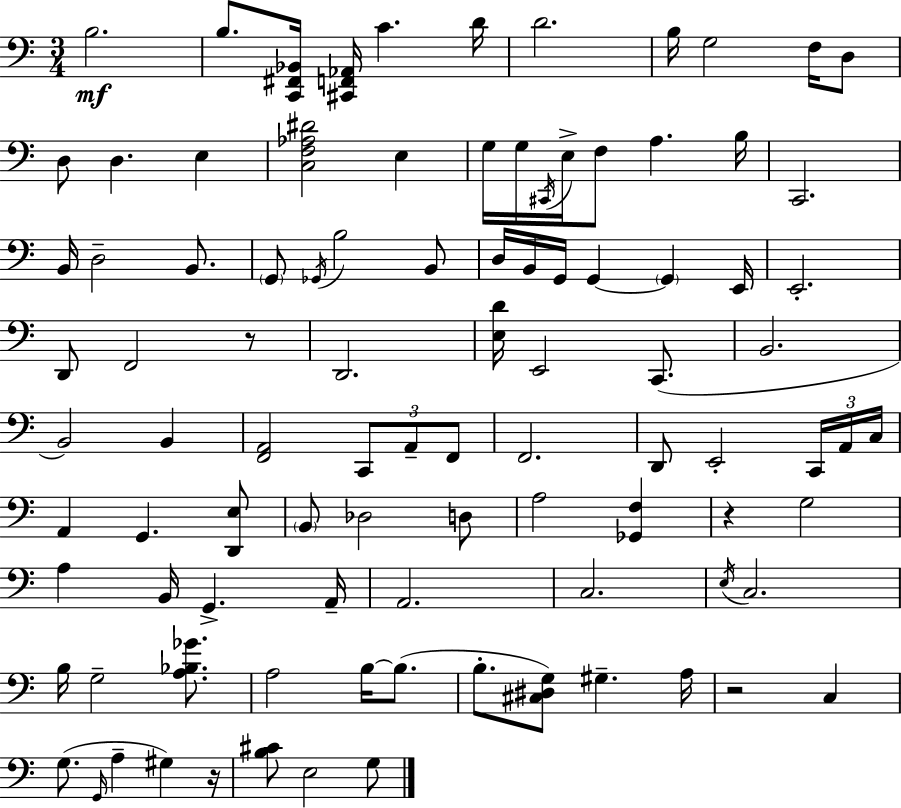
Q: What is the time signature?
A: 3/4